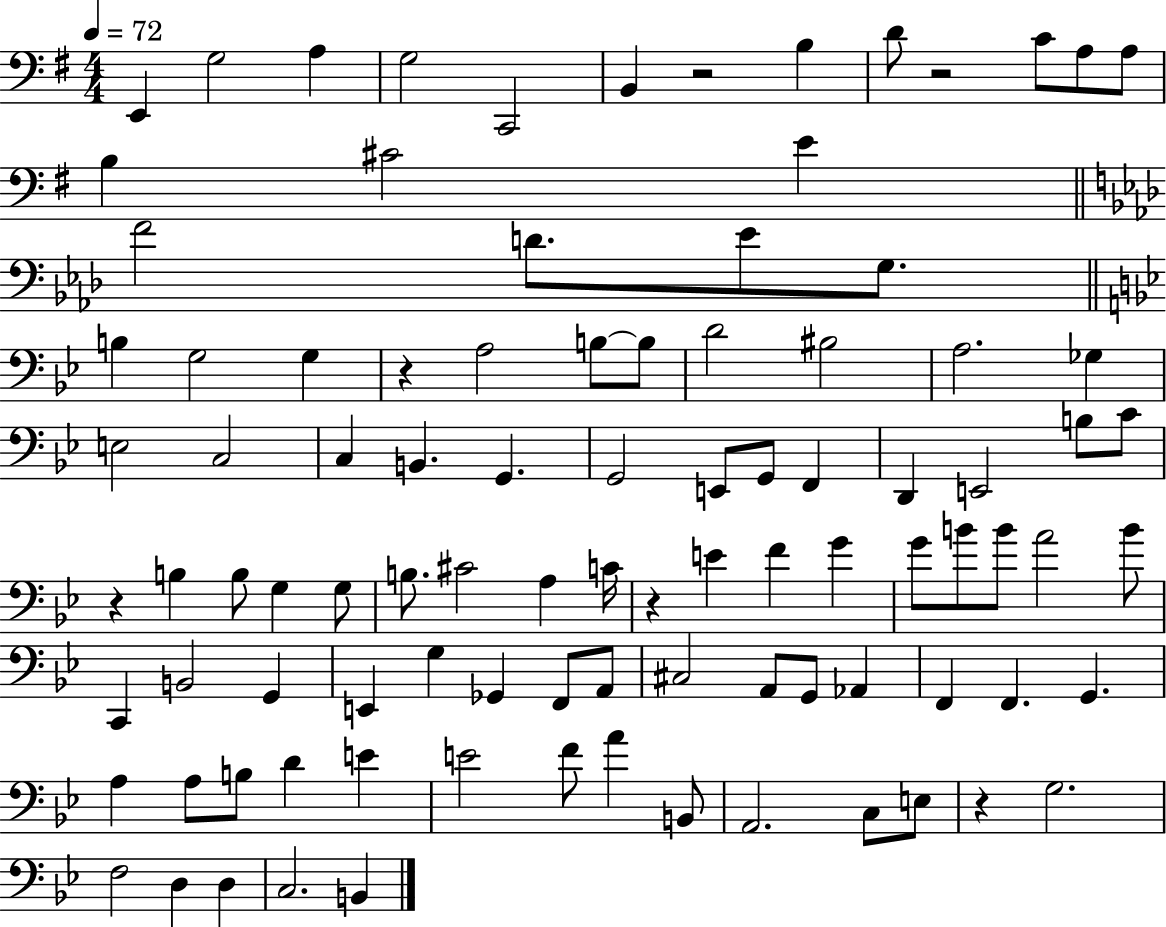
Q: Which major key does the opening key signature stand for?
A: G major